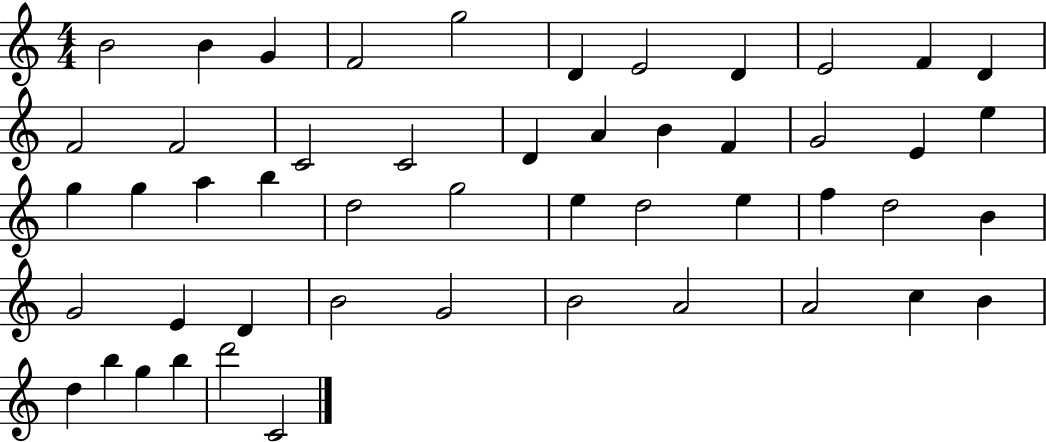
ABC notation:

X:1
T:
M:4/4
L:1/8
K:C
B4 B2 G2 | F4 g4 | D2 E4 D2 | E4 F2 D2 |
F4 F4 | C4 C4 | D2 A2 B2 F2 | G4 E2 e2 |
g2 g2 a2 b2 | d4 g4 | e2 d4 e2 | f2 d4 B2 |
G4 E2 D2 | B4 G4 | B4 A4 | A4 c2 B2 |
d2 b2 g2 b2 | d'4 C4 |]